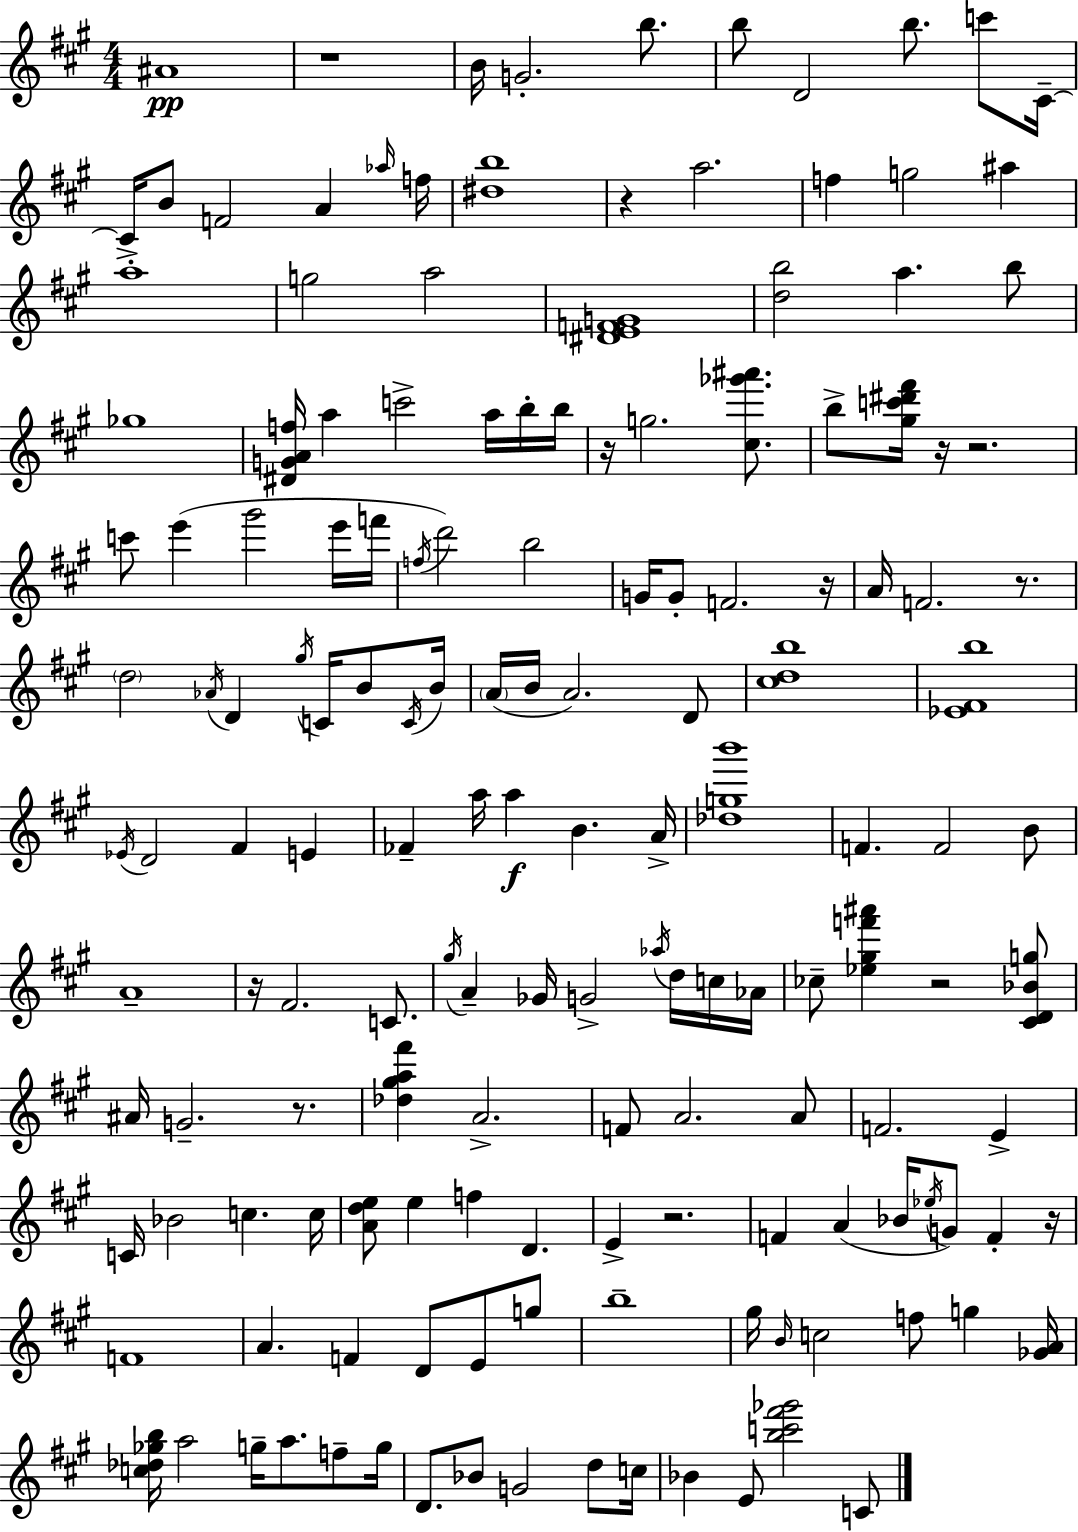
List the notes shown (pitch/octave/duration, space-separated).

A#4/w R/w B4/s G4/h. B5/e. B5/e D4/h B5/e. C6/e C#4/s C#4/s B4/e F4/h A4/q {Ab5/s} F5/s [D#5,B5]/w R/q A5/h. F5/q G5/h A#5/q A5/w G5/h A5/h [D#4,E4,F4,G4]/w [D5,B5]/h A5/q. B5/e Gb5/w [D#4,G4,A4,F5]/s A5/q C6/h A5/s B5/s B5/s R/s G5/h. [C#5,Gb6,A#6]/e. B5/e [G#5,C6,D#6,F#6]/s R/s R/h. C6/e E6/q G#6/h E6/s F6/s {F5/s} D6/h B5/h G4/s G4/e F4/h. R/s A4/s F4/h. R/e. D5/h {Ab4/s} D4/q {G#5/s} C4/s B4/e {C4/s} B4/s A4/s B4/s A4/h. D4/e [C#5,D5,B5]/w [Eb4,F#4,B5]/w {Eb4/s} D4/h F#4/q E4/q Fb4/q A5/s A5/q B4/q. A4/s [Db5,G5,B6]/w F4/q. F4/h B4/e A4/w R/s F#4/h. C4/e. {G#5/s} A4/q Gb4/s G4/h {Ab5/s} D5/s C5/s Ab4/s Cb5/e [Eb5,G#5,F6,A#6]/q R/h [C#4,D4,Bb4,G5]/e A#4/s G4/h. R/e. [Db5,G#5,A5,F#6]/q A4/h. F4/e A4/h. A4/e F4/h. E4/q C4/s Bb4/h C5/q. C5/s [A4,D5,E5]/e E5/q F5/q D4/q. E4/q R/h. F4/q A4/q Bb4/s {Eb5/s} G4/e F4/q R/s F4/w A4/q. F4/q D4/e E4/e G5/e B5/w G#5/s {B4/s} C5/h F5/e G5/q [Gb4,A4]/s [C5,Db5,Gb5,B5]/s A5/h G5/s A5/e. F5/e G5/s D4/e. Bb4/e G4/h D5/e C5/s Bb4/q E4/e [B5,C6,F#6,Gb6]/h C4/e